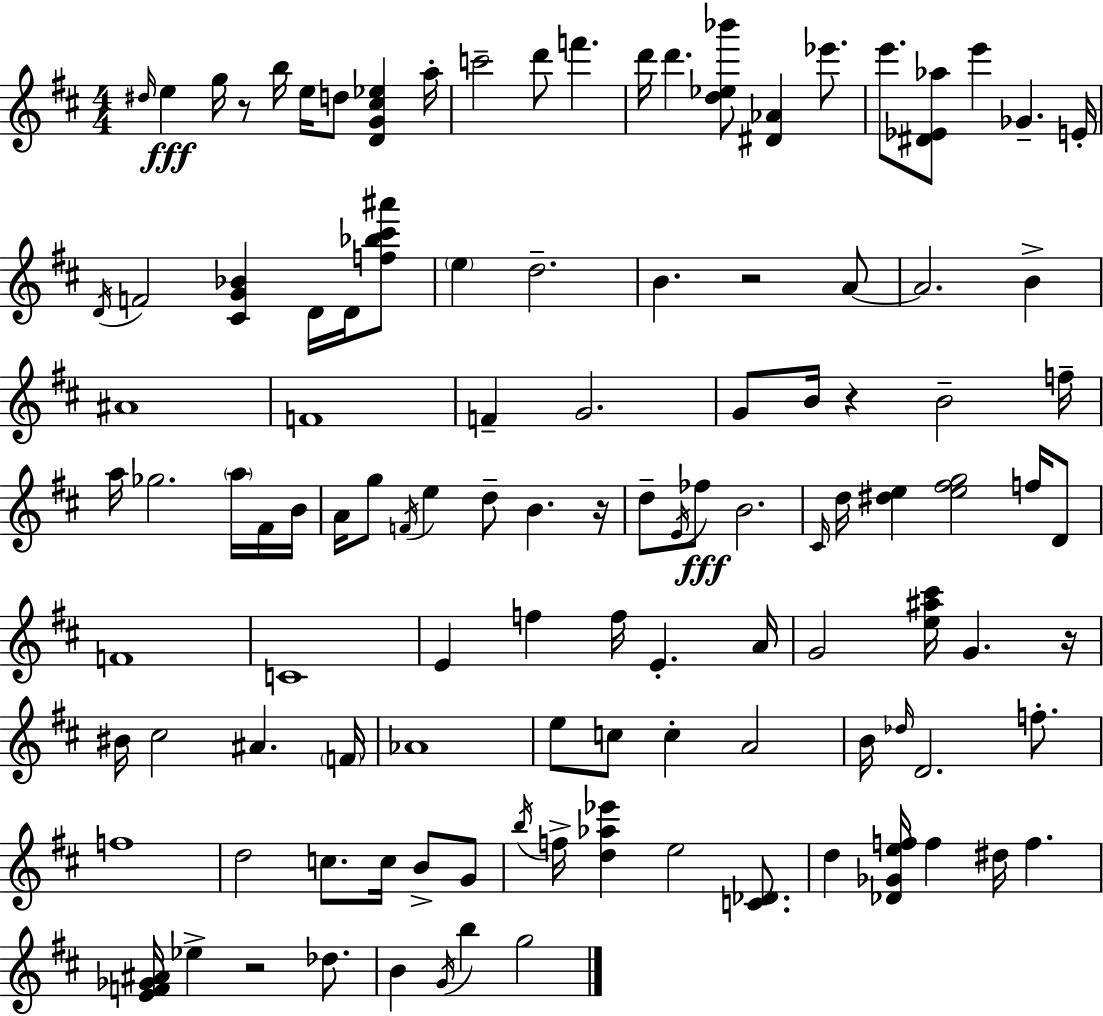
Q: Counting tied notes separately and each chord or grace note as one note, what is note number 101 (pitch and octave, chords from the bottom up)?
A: F5